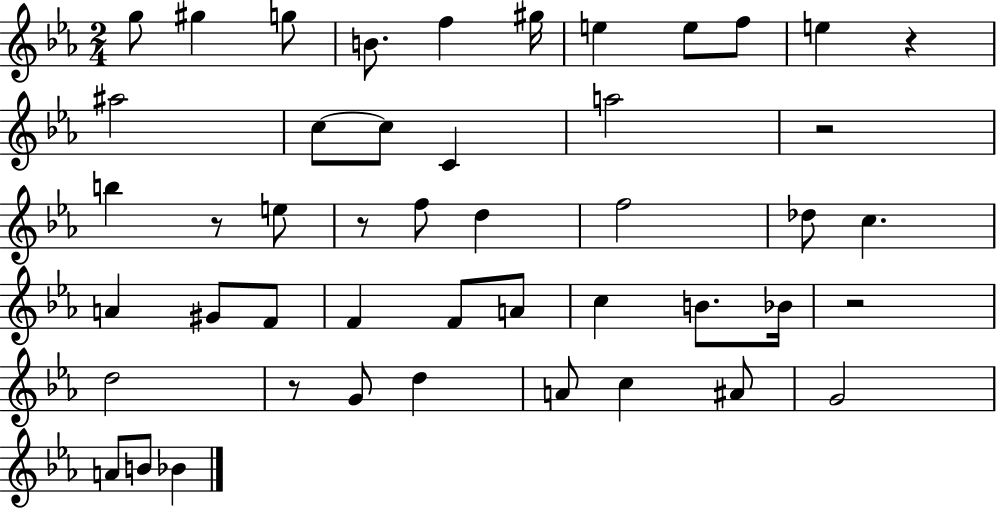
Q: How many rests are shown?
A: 6